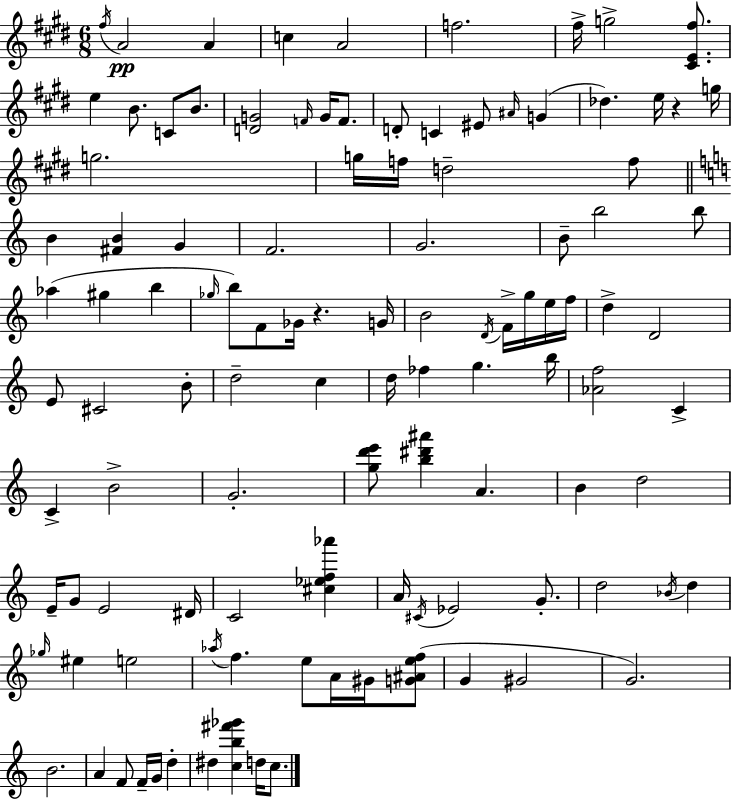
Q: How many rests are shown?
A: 2